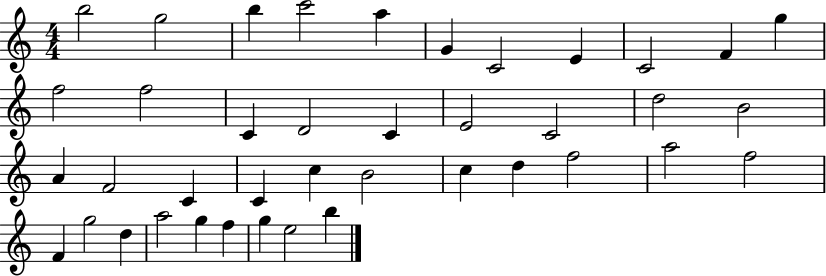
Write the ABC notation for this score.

X:1
T:
M:4/4
L:1/8
K:C
b4 g4 | b2 c'4 a2 | G2 C4 E2 | C4 F2 g2 |
f4 f4 | C2 D4 C2 | E4 C4 | d4 B4 |
A2 F4 C2 | C2 c2 B4 | c2 d2 f4 | a4 f4 |
F2 g4 d2 | a4 g2 f2 | g2 e4 b2 |]